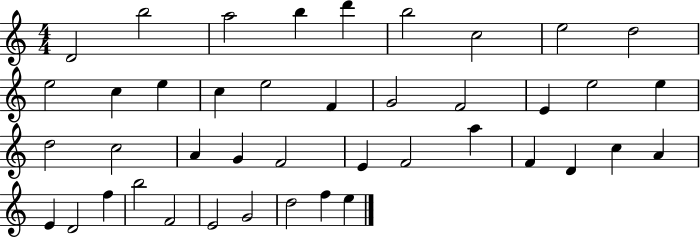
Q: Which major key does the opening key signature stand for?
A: C major